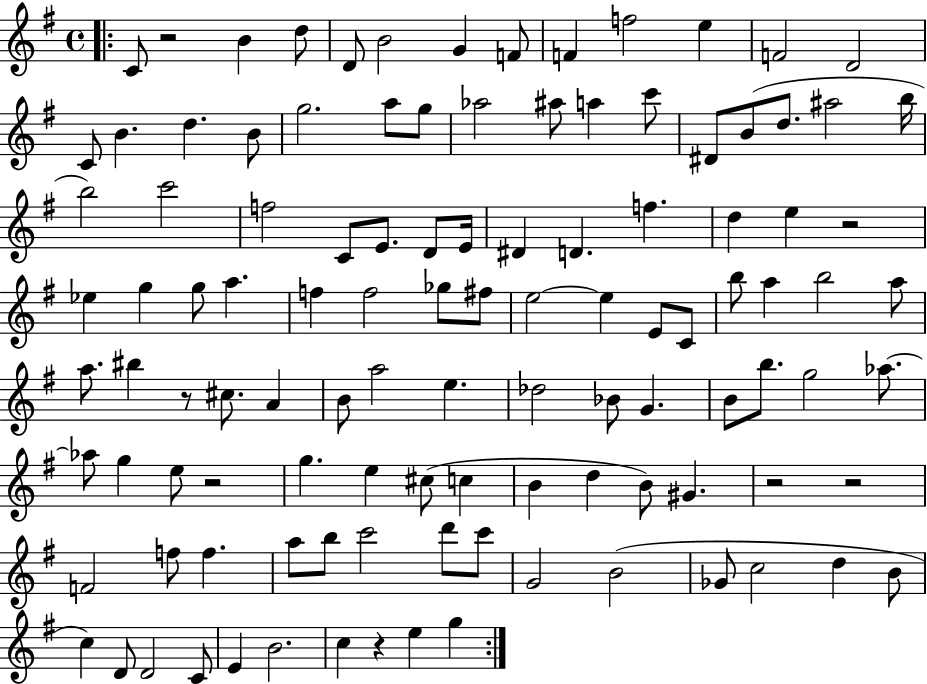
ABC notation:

X:1
T:
M:C
L:1/8
K:G
|: C z4 B2 d | D B4 G2 =F | =F2 =f4 e2 | =F4 D4 |
C B3 d3 B | g6 a g | _a4 ^a =a2 c' | ^D (B =d3/2 ^a4 b/2 |
b4) c'4 | =f4 C E3/2 D E/2 | ^D2 =D3 =f3 | d2 e2 z4 |
_e2 g2 g a3 | =f2 =f4 _g ^f | e4- e2 E C | b a2 b4 a |
a3/2 ^b2 z ^c3/2 A2 | B a4 e3 | _d4 _B G3 | B b3/2 g4 _a3/2- |
_a g2 e z4 | g3 e2 (^c =c2 | B2 d2 B) ^G3 | z4 z4 |
=F4 =f =f3 | a b c'4 d' c' | G4 (B4 | _G c4 d2 B |
c2) D D4 C | E2 B6 | c2 z2 e2 g2 :|